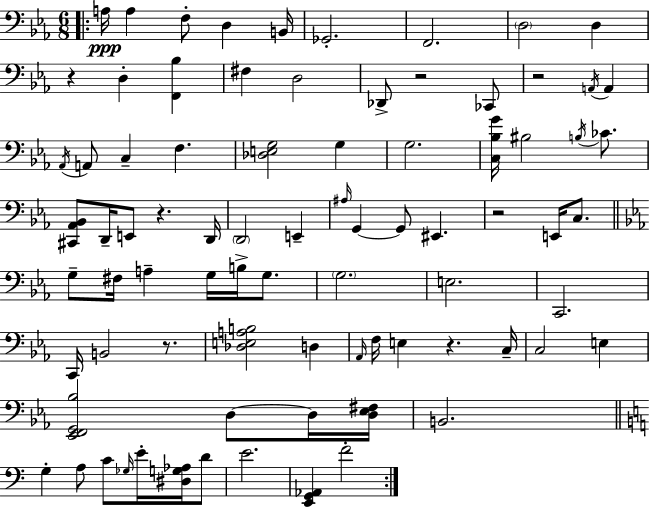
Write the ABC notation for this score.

X:1
T:
M:6/8
L:1/8
K:Eb clef=bass
|: !ppp!=A,/2 =A,2 .F, D,2 =B,,/2 | ._G,,6 | F,,6 | D,4 D,2 |
z2 .D,2 [F,,B,]2 | ^F,2 D,4 | !accent!_D,, z4 _C,, | z4 {/=A,,/2} =A,,2 |
{/A,,/2} =A,, !tenuto!C,2 F,3 | [_D,=E,G,]4 G,2 | G,6 | [C,B,G]/2 ^B,4 {/=B,/2} _C3/2 |
[^C,,A,,B,,] !tenuto!D,,/2 =E,, z3 D,,/2 | D,,4 !tenuto!=E,,2 | {^A,/2} G,,2- G,, ^E,,3 | z4 =E,,/2 C,3/2 ||
K:Cm clef=bass
!tenuto!G, ^F,/2 !tenuto!=A,2 G,/2 !accent!=B,/2 G,3/2 | G,6 | =E,6 | C,,6 |
C,,/2 =B,,4 z3/2 | [_D,=E,=A,=B,]4 =D,2 | {A,,/2} F,/2 =E,2 z3 !tenuto!C,/2 | C,4 =E,2 |
[E,,F,,G,,B,]4 D,- D,/2 [D,E,^F,]/2 | =B,,6 ||
K:C clef=bass
.G,2 A, C {_G,/2} .E/2 [^D,=G,_A,]/2 =D | E6 | [E,,G,,_A,,]2 .F4 :|